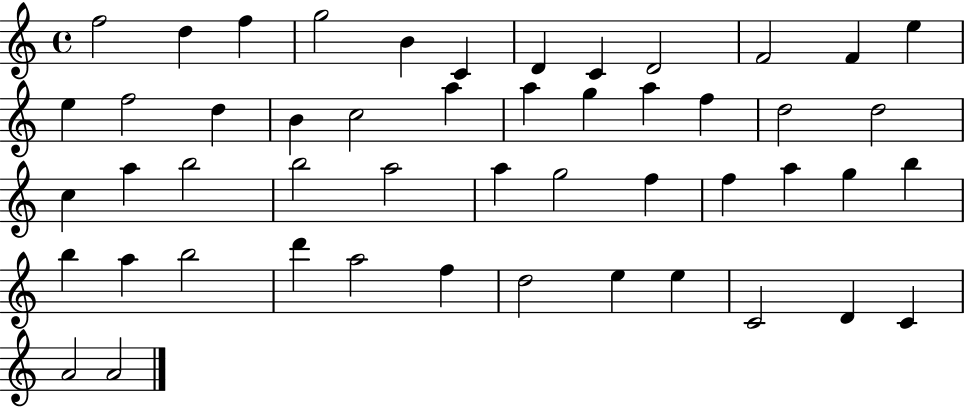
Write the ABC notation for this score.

X:1
T:
M:C
L:1/8
K:C
f4 d2 f2 | g4 B2 C2 | D2 C2 D4 | F4 F2 e2 |
e2 f4 d2 | B2 c4 a2 | a2 g2 a2 f2 | d4 d4 |
c2 a2 b4 | b4 a4 | a2 g4 f2 | f2 a2 g2 b2 |
b2 a2 b4 | d'2 a4 f2 | d4 e2 e2 | C4 D2 C2 |
A4 A4 |]